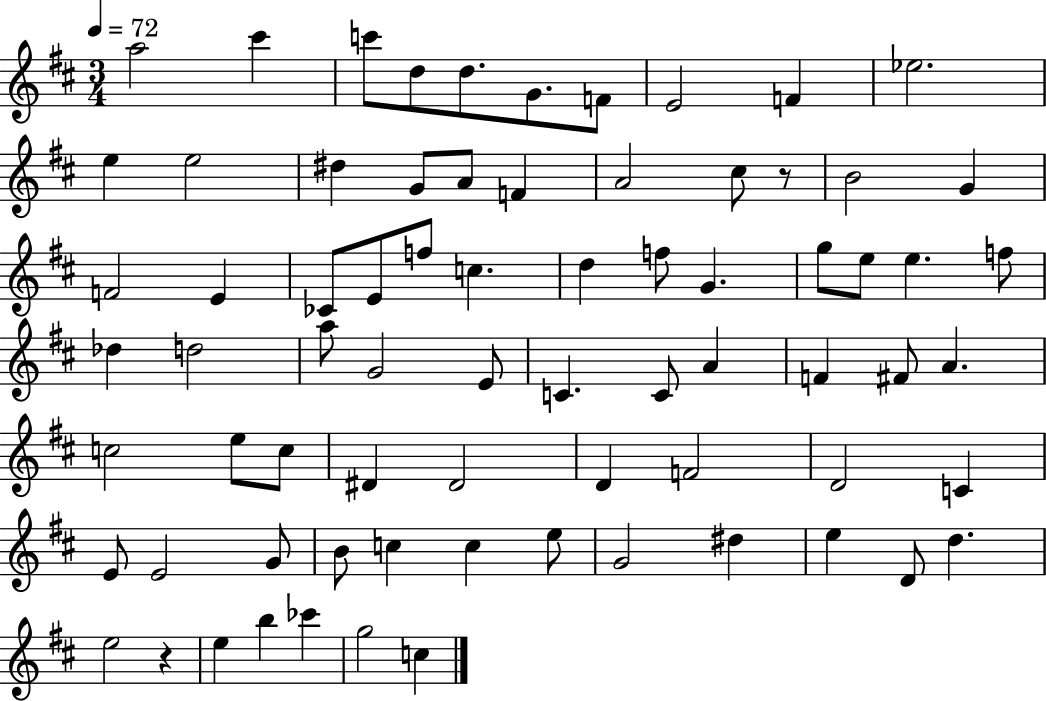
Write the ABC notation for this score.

X:1
T:
M:3/4
L:1/8
Q:1/4=72
K:D
a4 c'2 | =c' d d3/2 G3/2 =F | E4 =F2 | _e6 |
e2 e4 | ^d2 G A =F2 | A4 c z | B4 G2 |
=F4 E2 | _C E =f =c3 | d2 =f G3 | g e e3 =f |
_d2 =d4 | a G4 E | =C3 =C A2 | =F2 ^F A3 |
=c4 e =c | ^D2 ^D4 | D2 =F4 | D4 =C2 |
E E4 G | B =c2 =c2 e | G4 ^d2 | e2 D d3 |
e4 z2 | e2 b2 _c'2 | g4 =c2 |]